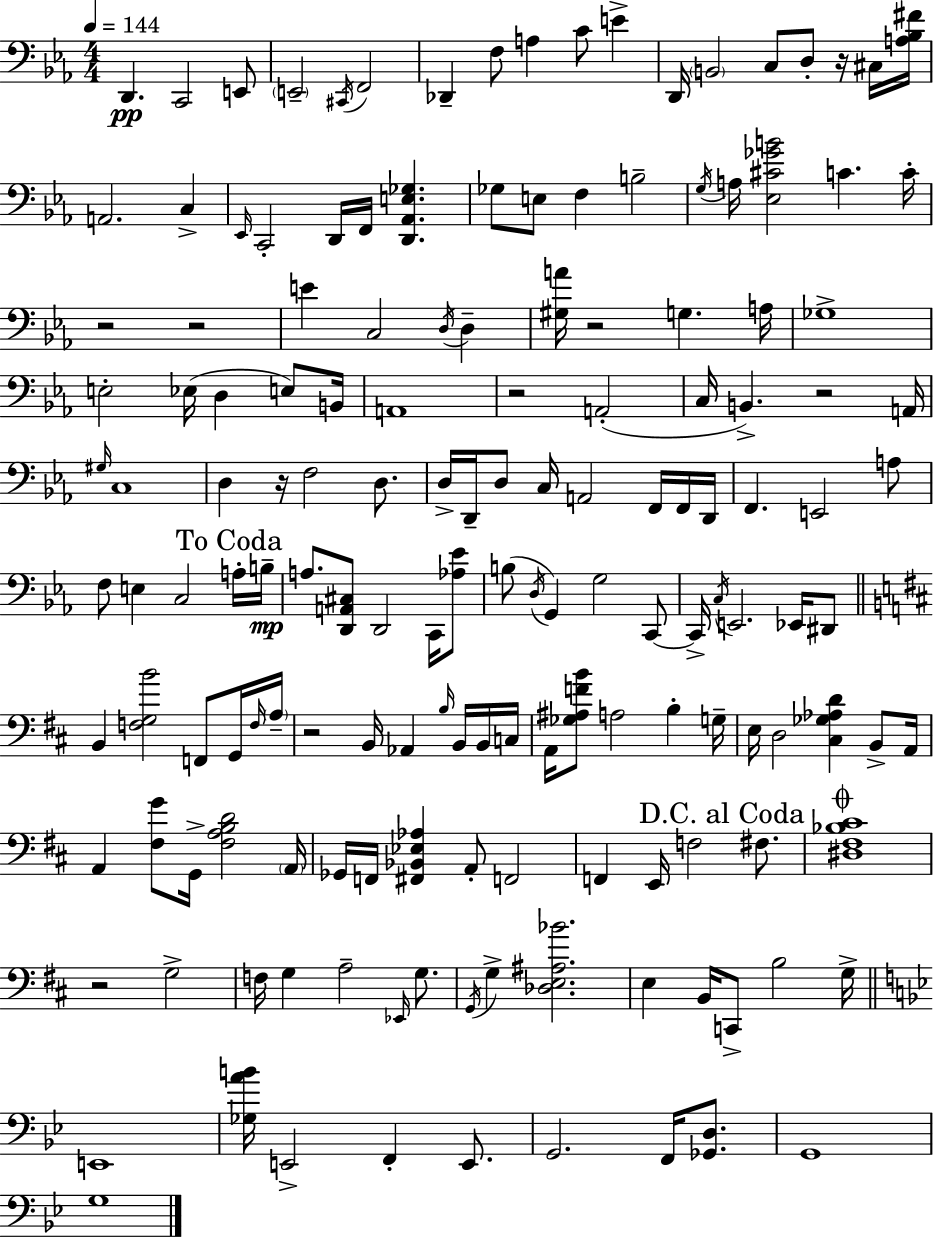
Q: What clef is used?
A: bass